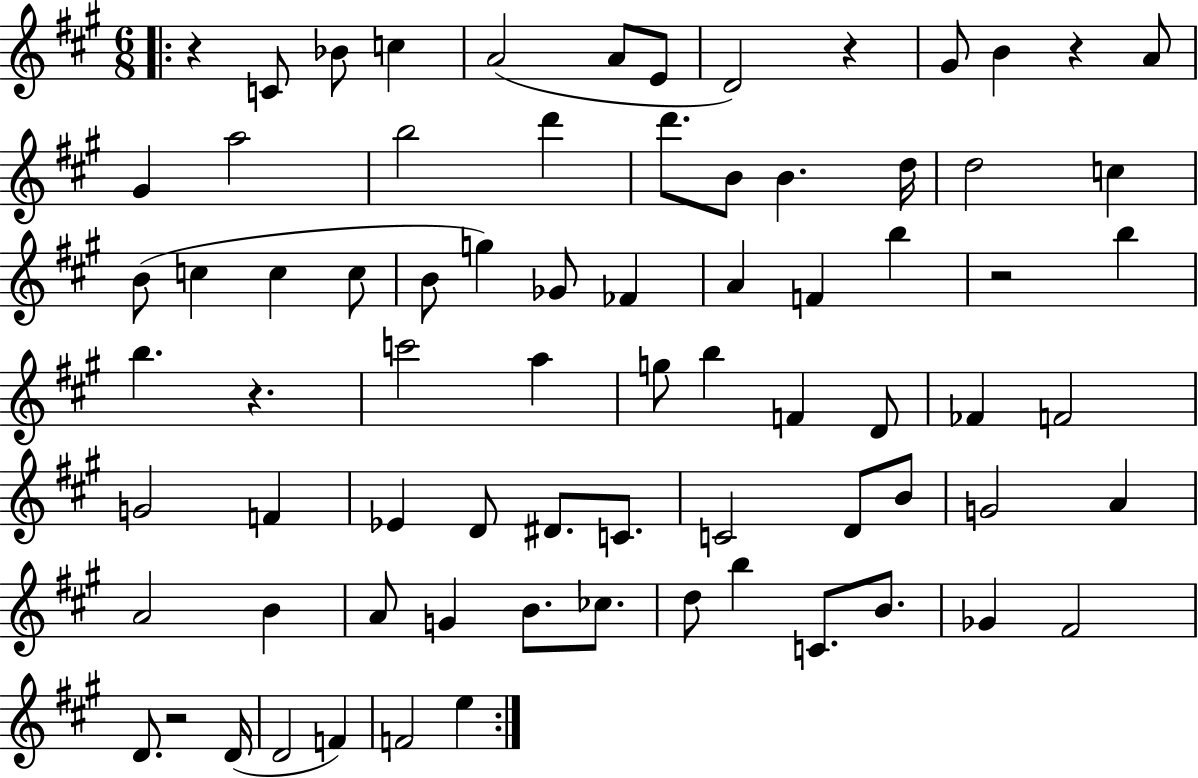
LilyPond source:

{
  \clef treble
  \numericTimeSignature
  \time 6/8
  \key a \major
  \repeat volta 2 { \bar ".|:" r4 c'8 bes'8 c''4 | a'2( a'8 e'8 | d'2) r4 | gis'8 b'4 r4 a'8 | \break gis'4 a''2 | b''2 d'''4 | d'''8. b'8 b'4. d''16 | d''2 c''4 | \break b'8( c''4 c''4 c''8 | b'8 g''4) ges'8 fes'4 | a'4 f'4 b''4 | r2 b''4 | \break b''4. r4. | c'''2 a''4 | g''8 b''4 f'4 d'8 | fes'4 f'2 | \break g'2 f'4 | ees'4 d'8 dis'8. c'8. | c'2 d'8 b'8 | g'2 a'4 | \break a'2 b'4 | a'8 g'4 b'8. ces''8. | d''8 b''4 c'8. b'8. | ges'4 fis'2 | \break d'8. r2 d'16( | d'2 f'4) | f'2 e''4 | }
}